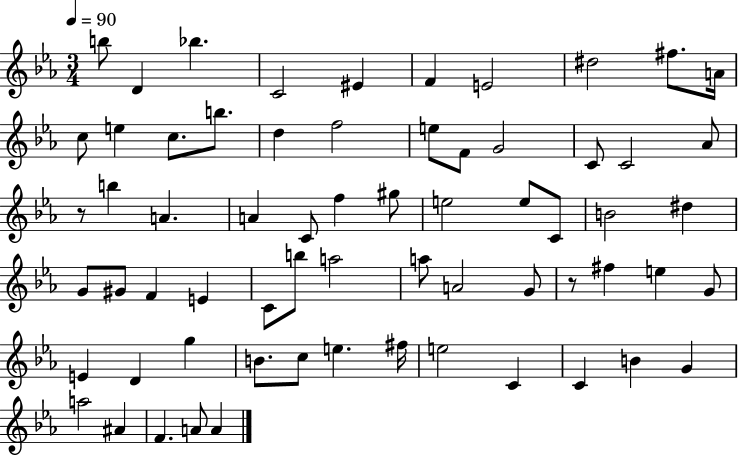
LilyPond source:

{
  \clef treble
  \numericTimeSignature
  \time 3/4
  \key ees \major
  \tempo 4 = 90
  b''8 d'4 bes''4. | c'2 eis'4 | f'4 e'2 | dis''2 fis''8. a'16 | \break c''8 e''4 c''8. b''8. | d''4 f''2 | e''8 f'8 g'2 | c'8 c'2 aes'8 | \break r8 b''4 a'4. | a'4 c'8 f''4 gis''8 | e''2 e''8 c'8 | b'2 dis''4 | \break g'8 gis'8 f'4 e'4 | c'8 b''8 a''2 | a''8 a'2 g'8 | r8 fis''4 e''4 g'8 | \break e'4 d'4 g''4 | b'8. c''8 e''4. fis''16 | e''2 c'4 | c'4 b'4 g'4 | \break a''2 ais'4 | f'4. a'8 a'4 | \bar "|."
}